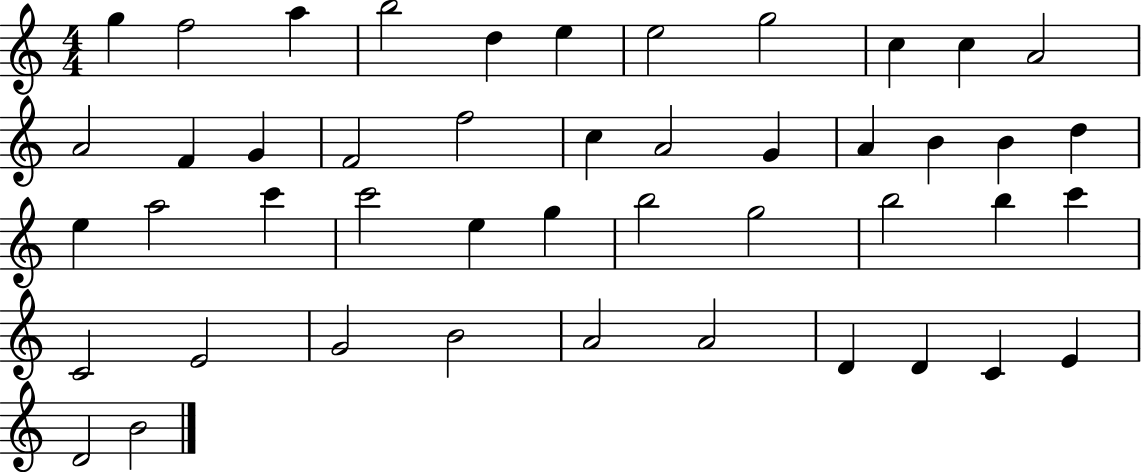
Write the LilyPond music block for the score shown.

{
  \clef treble
  \numericTimeSignature
  \time 4/4
  \key c \major
  g''4 f''2 a''4 | b''2 d''4 e''4 | e''2 g''2 | c''4 c''4 a'2 | \break a'2 f'4 g'4 | f'2 f''2 | c''4 a'2 g'4 | a'4 b'4 b'4 d''4 | \break e''4 a''2 c'''4 | c'''2 e''4 g''4 | b''2 g''2 | b''2 b''4 c'''4 | \break c'2 e'2 | g'2 b'2 | a'2 a'2 | d'4 d'4 c'4 e'4 | \break d'2 b'2 | \bar "|."
}